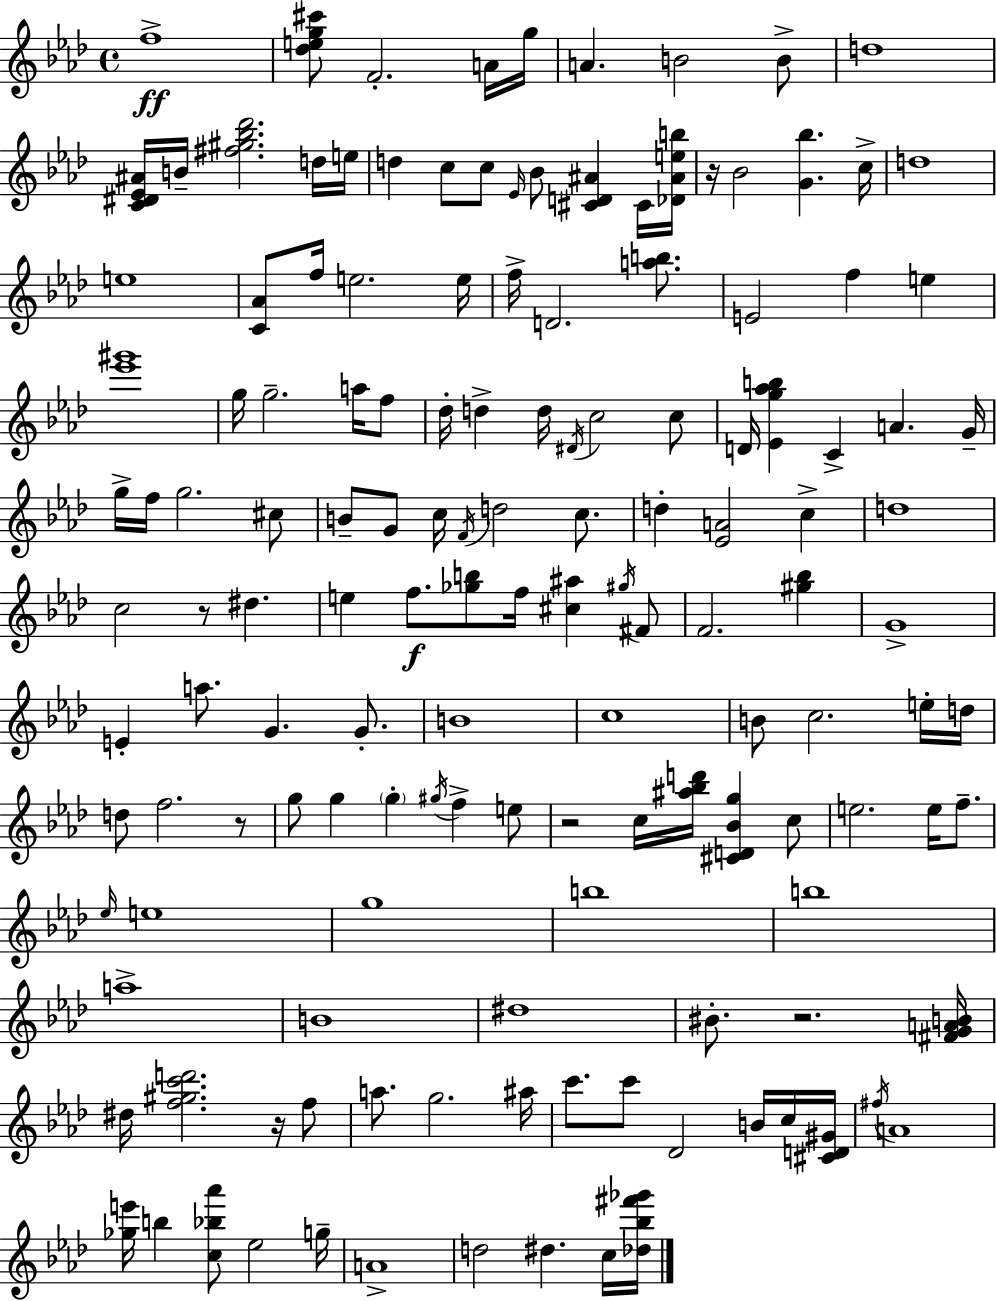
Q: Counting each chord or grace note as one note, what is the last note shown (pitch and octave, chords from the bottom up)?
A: [Db5,Bb5,F#6,Gb6]